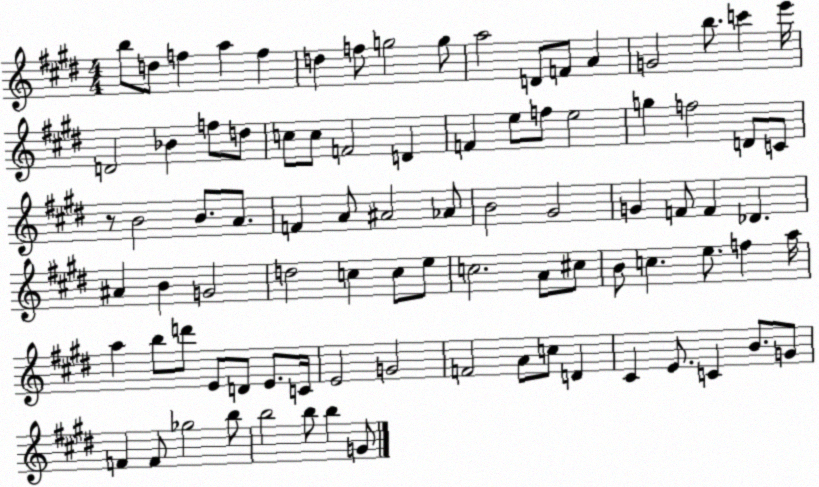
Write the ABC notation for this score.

X:1
T:
M:4/4
L:1/8
K:E
b =d =f2 a2 =f2 | =d2 =f =g4 =g | a4 =D =F A2 | =G4 b3/2 =c'2 e'/2 |
=D4 _B2 =f =d | =c =c =F4 =D2 | =F2 e =f e4 | =g2 =f4 =D =C |
z B4 B3/2 A3/2 | =F2 A ^A4 _A | B4 G4 | =G2 =F =F2 _D3 |
^A2 B2 =G4 | =d4 =c2 =c e | =c6 A ^c | B =c3 e3/2 =f2 a/2 |
a2 b =d' E =D E3/2 =C/2 | E4 =G4 | =F4 A =c =D2 | C2 E3/2 =C2 B3/2 =G |
=F2 =F _g4 b | b4 b b2 =G |]